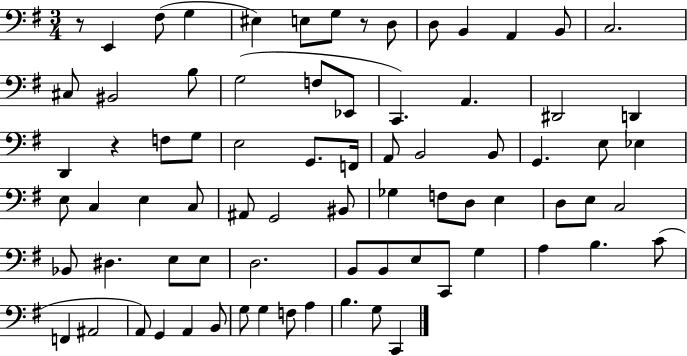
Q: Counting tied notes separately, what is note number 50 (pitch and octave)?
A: D#3